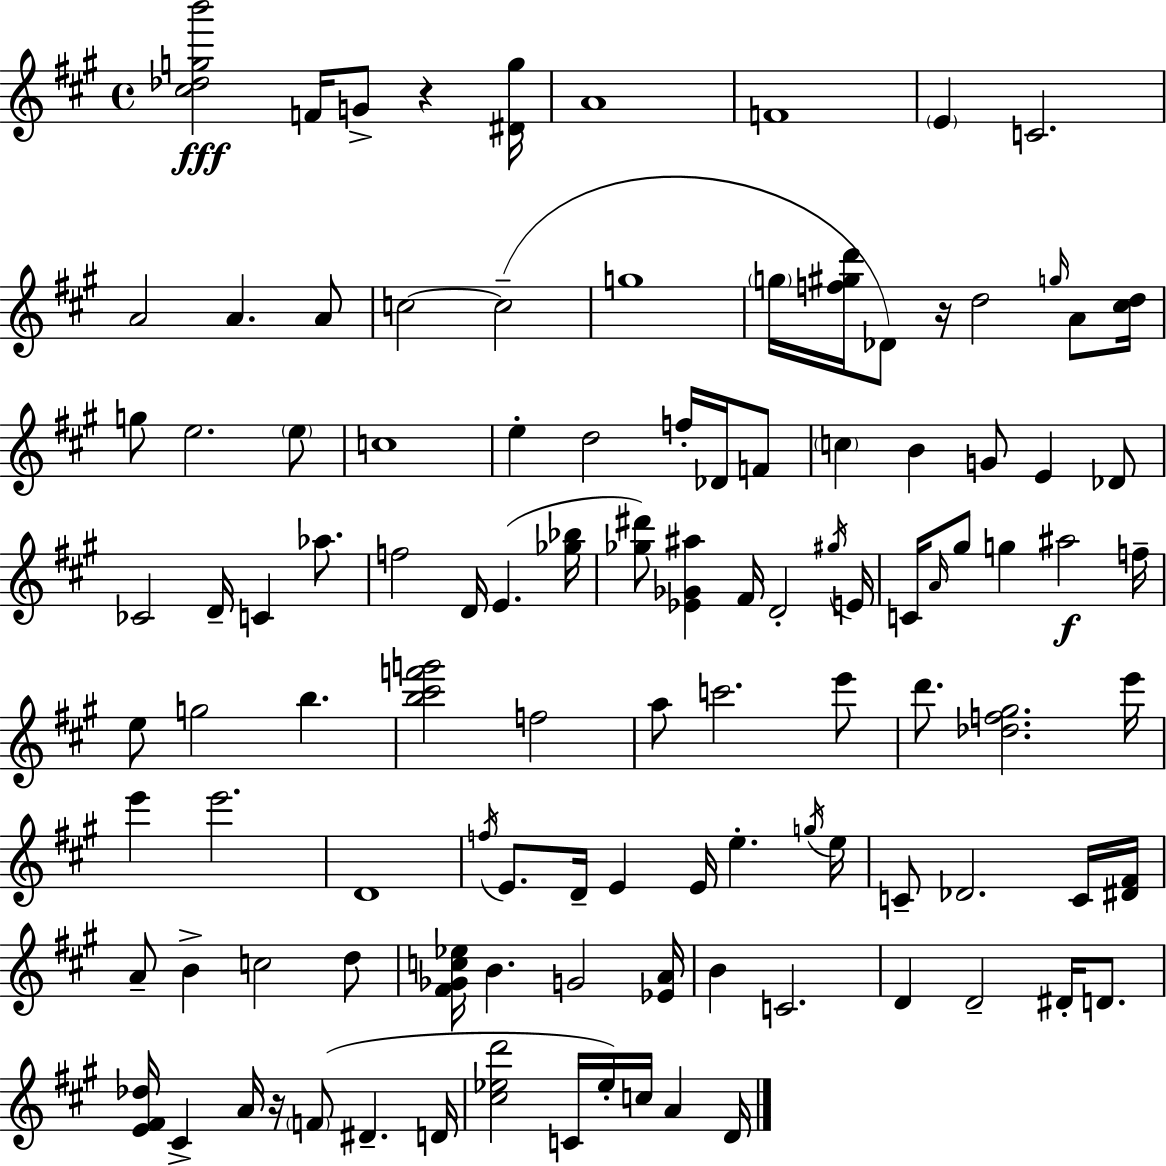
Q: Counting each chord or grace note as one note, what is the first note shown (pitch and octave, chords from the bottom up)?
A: [C#5,Db5,G5,B6]